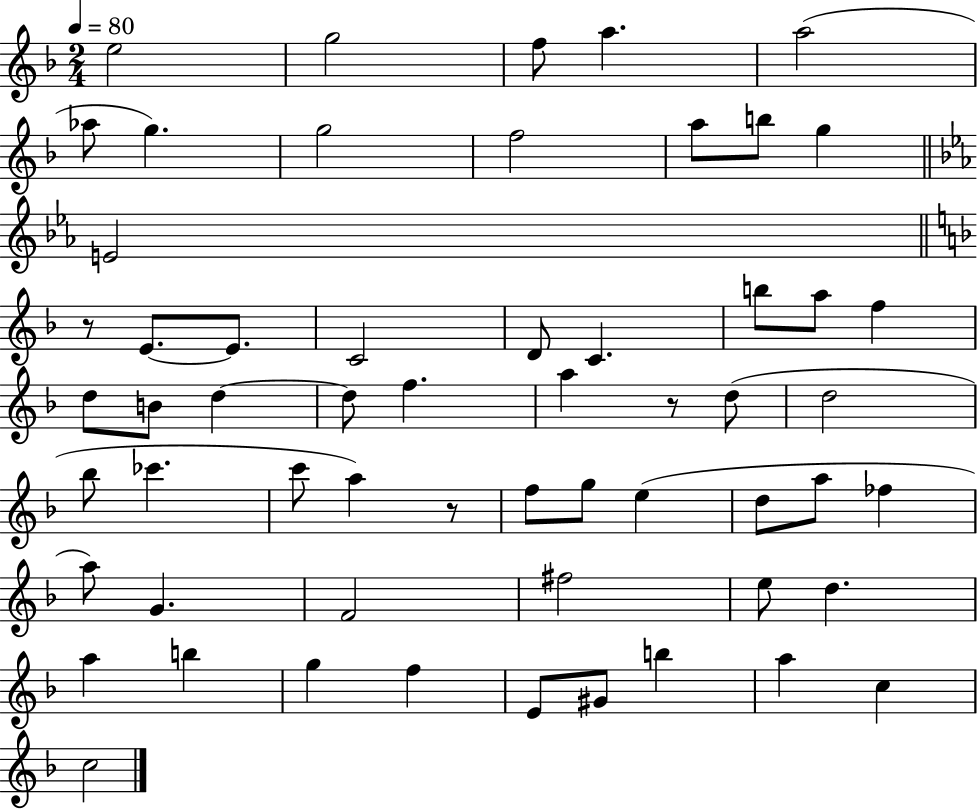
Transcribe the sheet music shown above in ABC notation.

X:1
T:
M:2/4
L:1/8
Q:1/4=80
K:F
e4 | g4 | f a3 | (a4 |
_a g3) | g4 | f4 | a =b g2 ||
K:Cm
=E4 ||
K:Dm
z E3/2- E3/2 | C4 | D C3 | =b a f2 |
d =B d2- | d f3 | a2 z (d | d4 |
b _c'3 | c' a2) z | f g (e2 | d a _f2 |
a) G3 | F4 | ^f4 | e d3 |
a2 =b2 | g2 f2 | E ^G =b2 | a2 c2 |
c4 |]